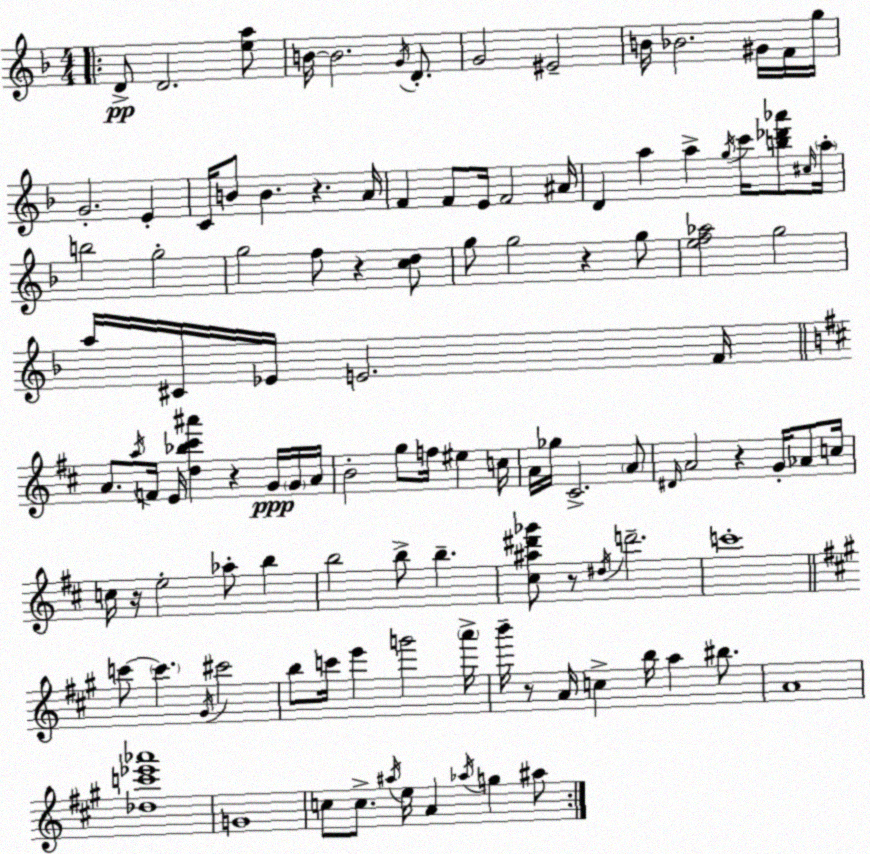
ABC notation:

X:1
T:
M:4/4
L:1/8
K:Dm
|: !pp!!accent!D D6 [ea] | =B/2- =B6 {/G/2} .D3/2 | G4 !tenuto!^E4 | =B/2 _B6 ^G/2 F/2 =g/2 |
.G6 .E2 | C/2 =B =B3 z3 A/2 | F2 F E/2 F4 ^A/2 | D2 a2 !accent!a2 {/g/2} c'/2 [=b_d'_a'] {^c/2} .=a/2 |
=b4 .g4 | g4 f z2 [cd] | g g4 z2 g | [ef_a]4 g4 |
a/2 ^C/2 _E/2 =E6 F/2 ||
K:Bm
A3/2 {/a/2} =F/2 E/2 [d_bc'^a']2 z2 !ppp!G/2 G/2 =A/2 | .B4 g =f/2 ^e2 =c/2 | A/2 _g/2 !accent!C6 A | {^D/2} A4 z2 .G/2 _A =c/2 |
=c/2 z/2 .e4 ._a b2 | b4 !accent!b !tenuto!b3 | [c^a^d'_g'] z {/^d/2} !tenuto!=d'6 | .=c'8 ||
K:A
=c'- =c'3 {/G/2} ^c'4 | b =c'/2 e'2 =g'4 !accent!a'/2 | !tenuto!b'/2 z A/2 !accent!=c2 b/2 a2 ^b3/2 | A8 |
[_d=c'_e'_a']8 | =G8 | =c !accent!=c3/2 {/^a/2} e/2 =A2 {/_a/2} =g2 ^a :|